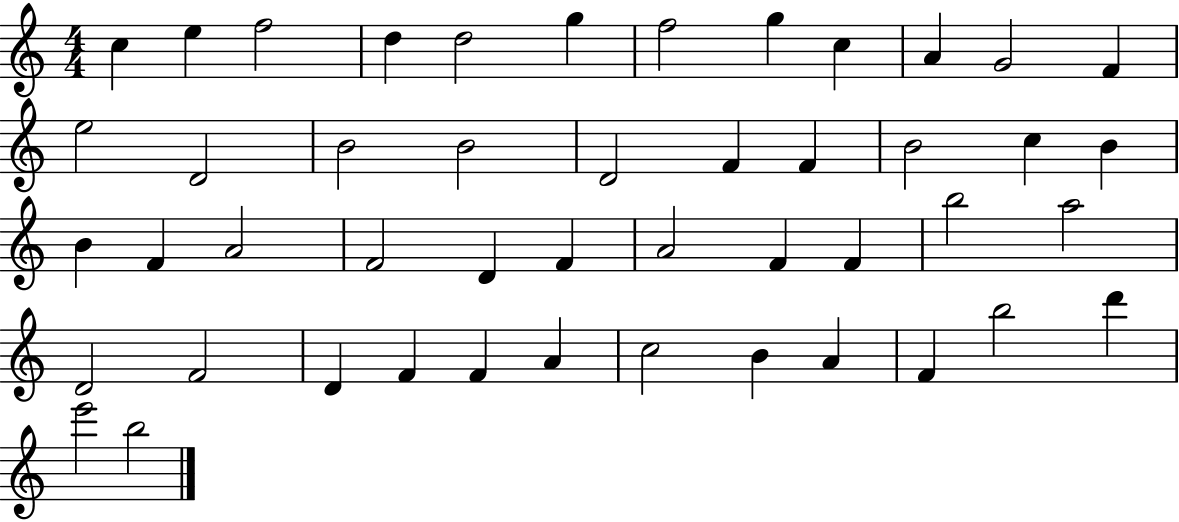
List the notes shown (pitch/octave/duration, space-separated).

C5/q E5/q F5/h D5/q D5/h G5/q F5/h G5/q C5/q A4/q G4/h F4/q E5/h D4/h B4/h B4/h D4/h F4/q F4/q B4/h C5/q B4/q B4/q F4/q A4/h F4/h D4/q F4/q A4/h F4/q F4/q B5/h A5/h D4/h F4/h D4/q F4/q F4/q A4/q C5/h B4/q A4/q F4/q B5/h D6/q E6/h B5/h